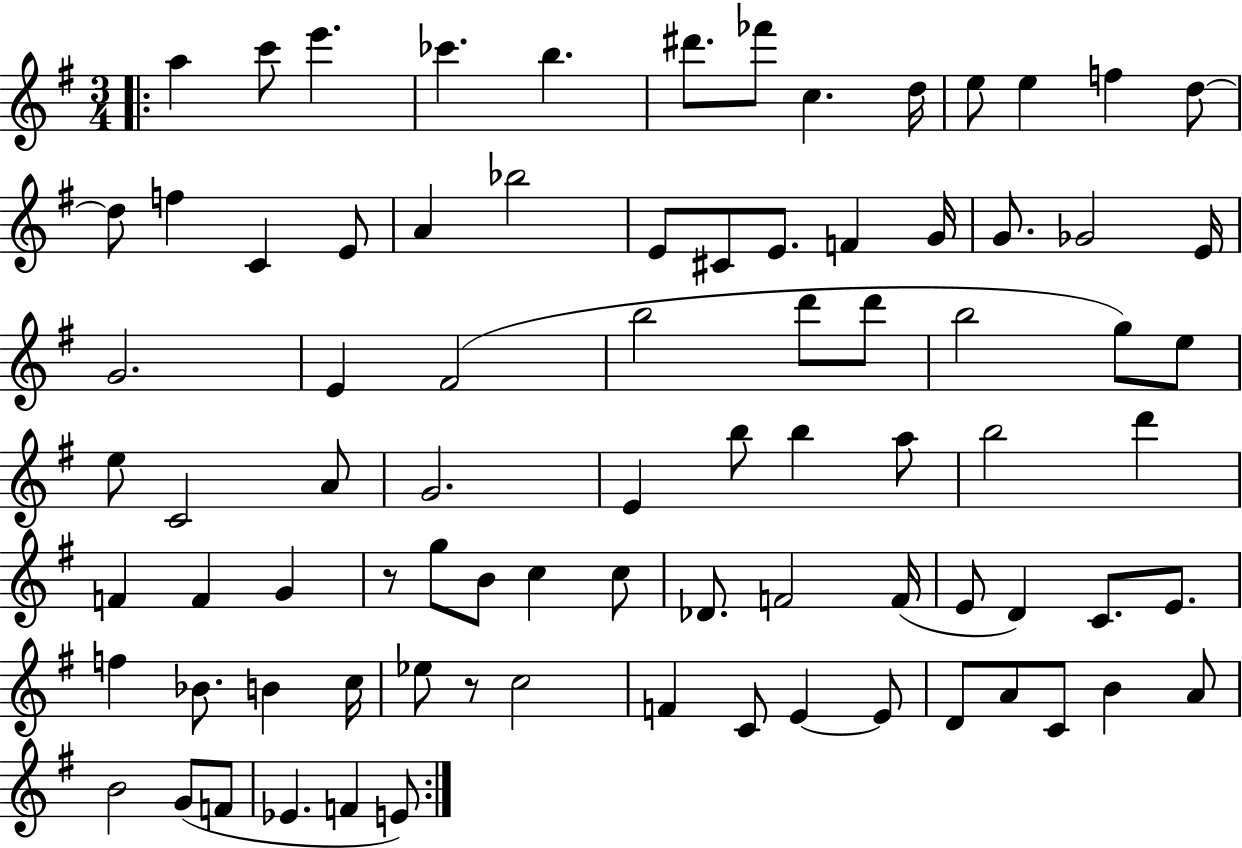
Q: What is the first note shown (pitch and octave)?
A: A5